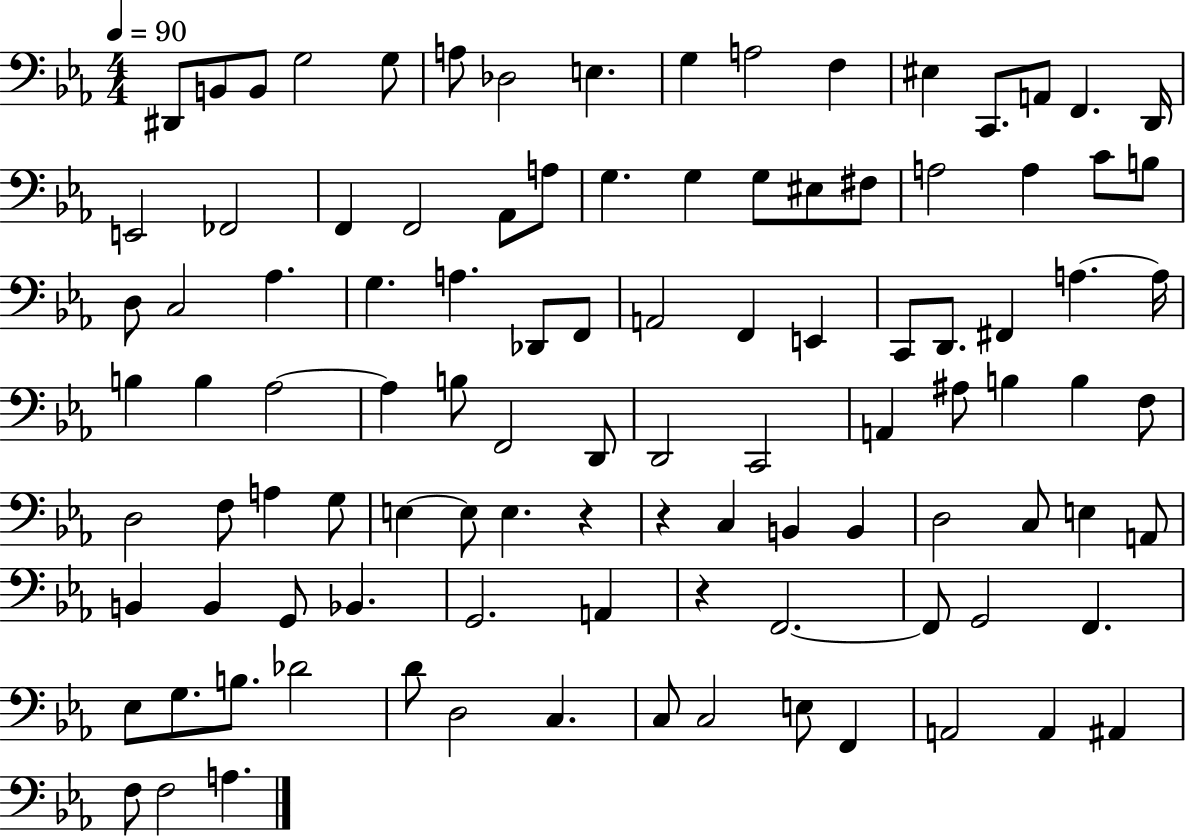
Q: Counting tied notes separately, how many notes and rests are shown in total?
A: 104